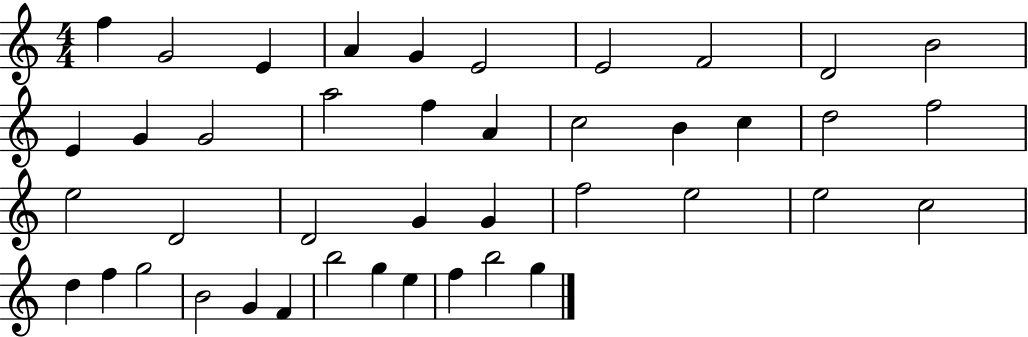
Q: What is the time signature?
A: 4/4